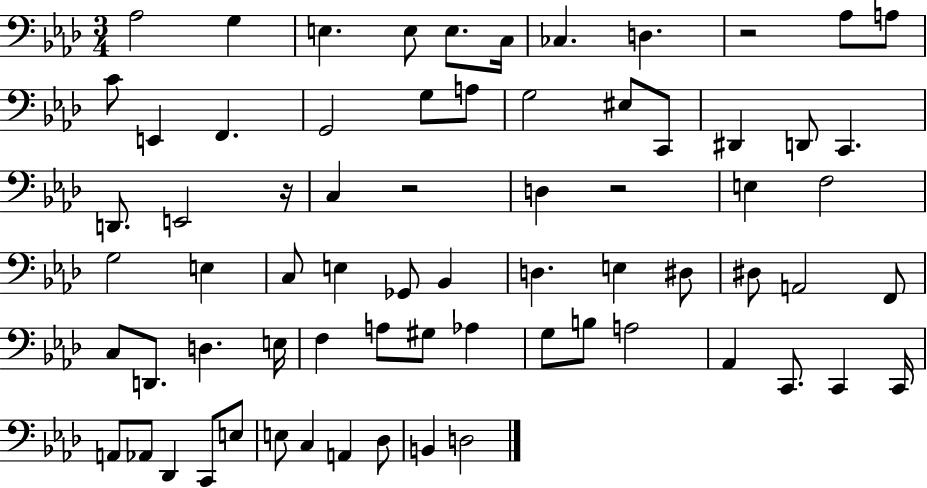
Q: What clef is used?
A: bass